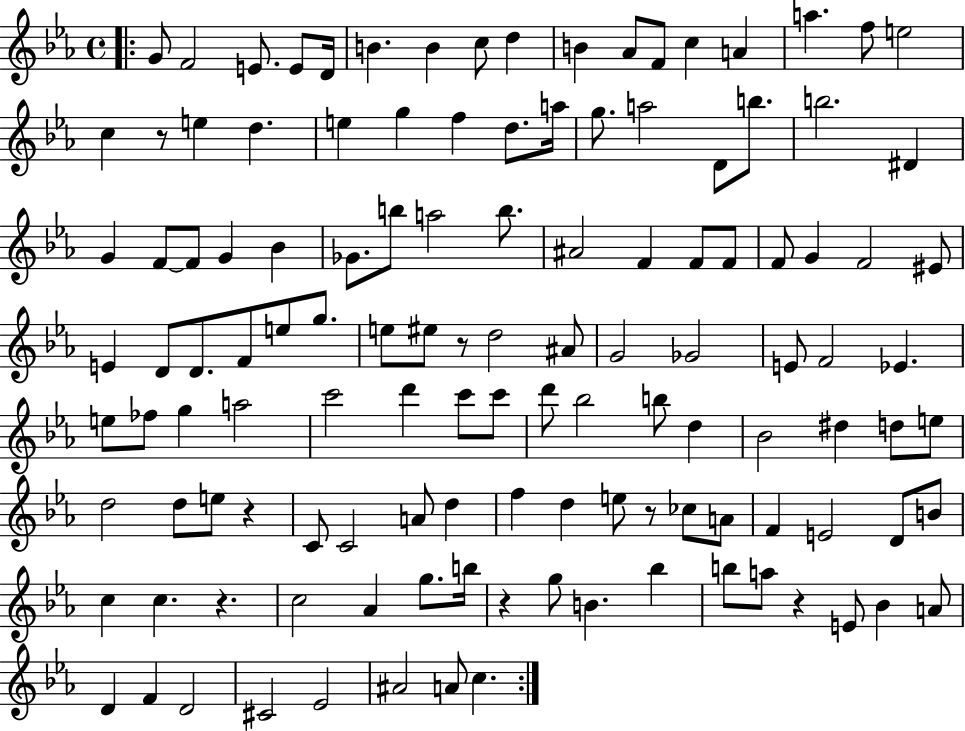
G4/e F4/h E4/e. E4/e D4/s B4/q. B4/q C5/e D5/q B4/q Ab4/e F4/e C5/q A4/q A5/q. F5/e E5/h C5/q R/e E5/q D5/q. E5/q G5/q F5/q D5/e. A5/s G5/e. A5/h D4/e B5/e. B5/h. D#4/q G4/q F4/e F4/e G4/q Bb4/q Gb4/e. B5/e A5/h B5/e. A#4/h F4/q F4/e F4/e F4/e G4/q F4/h E#4/e E4/q D4/e D4/e. F4/e E5/e G5/e. E5/e E#5/e R/e D5/h A#4/e G4/h Gb4/h E4/e F4/h Eb4/q. E5/e Fb5/e G5/q A5/h C6/h D6/q C6/e C6/e D6/e Bb5/h B5/e D5/q Bb4/h D#5/q D5/e E5/e D5/h D5/e E5/e R/q C4/e C4/h A4/e D5/q F5/q D5/q E5/e R/e Cb5/e A4/e F4/q E4/h D4/e B4/e C5/q C5/q. R/q. C5/h Ab4/q G5/e. B5/s R/q G5/e B4/q. Bb5/q B5/e A5/e R/q E4/e Bb4/q A4/e D4/q F4/q D4/h C#4/h Eb4/h A#4/h A4/e C5/q.